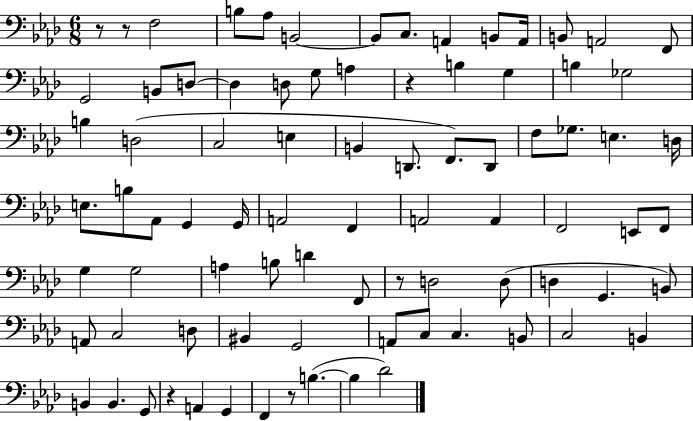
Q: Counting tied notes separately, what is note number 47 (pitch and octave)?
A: F2